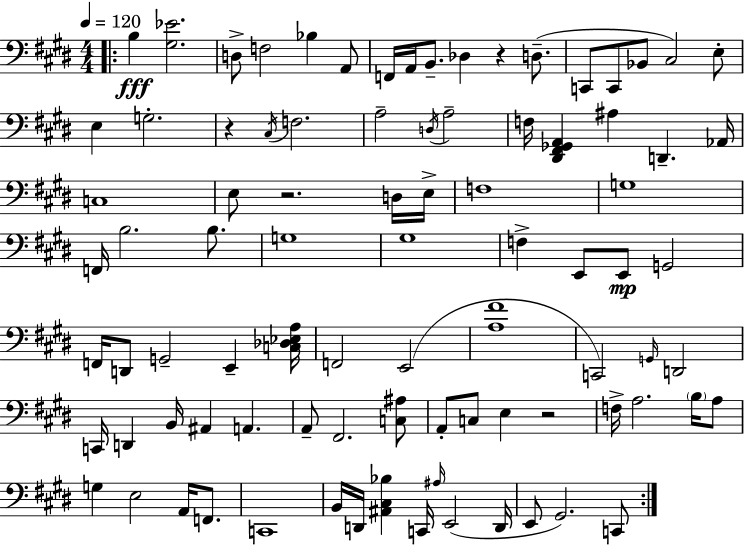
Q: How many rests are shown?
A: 4